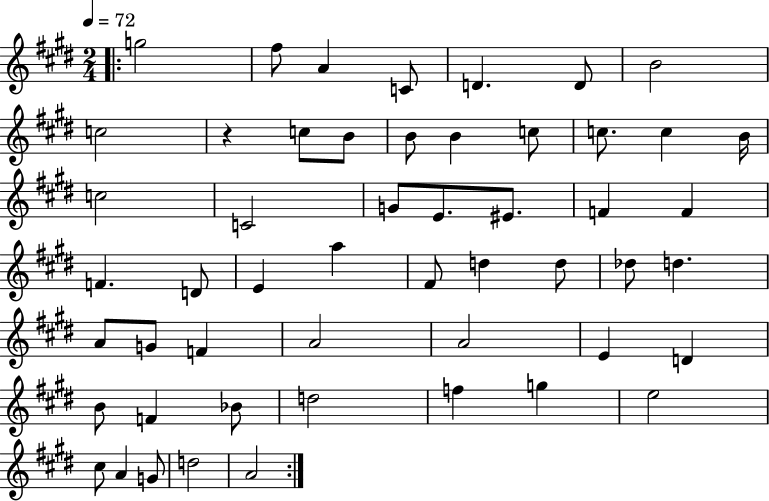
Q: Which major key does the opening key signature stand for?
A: E major